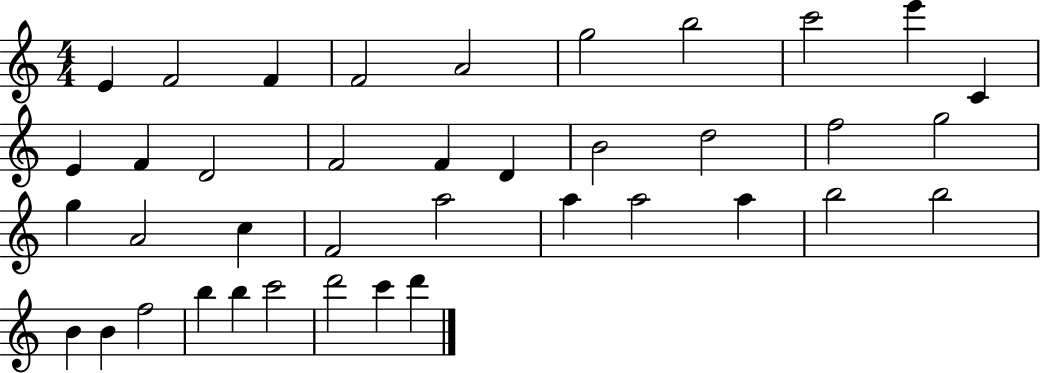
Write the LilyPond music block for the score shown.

{
  \clef treble
  \numericTimeSignature
  \time 4/4
  \key c \major
  e'4 f'2 f'4 | f'2 a'2 | g''2 b''2 | c'''2 e'''4 c'4 | \break e'4 f'4 d'2 | f'2 f'4 d'4 | b'2 d''2 | f''2 g''2 | \break g''4 a'2 c''4 | f'2 a''2 | a''4 a''2 a''4 | b''2 b''2 | \break b'4 b'4 f''2 | b''4 b''4 c'''2 | d'''2 c'''4 d'''4 | \bar "|."
}